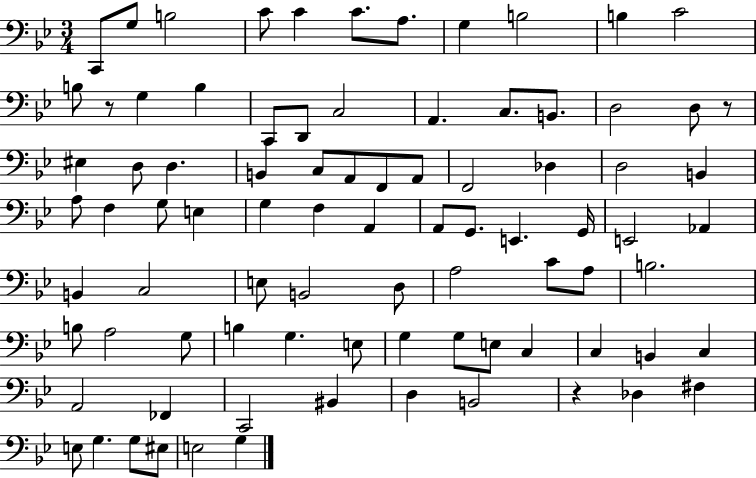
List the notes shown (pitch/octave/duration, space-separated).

C2/e G3/e B3/h C4/e C4/q C4/e. A3/e. G3/q B3/h B3/q C4/h B3/e R/e G3/q B3/q C2/e D2/e C3/h A2/q. C3/e. B2/e. D3/h D3/e R/e E#3/q D3/e D3/q. B2/q C3/e A2/e F2/e A2/e F2/h Db3/q D3/h B2/q A3/e F3/q G3/e E3/q G3/q F3/q A2/q A2/e G2/e. E2/q. G2/s E2/h Ab2/q B2/q C3/h E3/e B2/h D3/e A3/h C4/e A3/e B3/h. B3/e A3/h G3/e B3/q G3/q. E3/e G3/q G3/e E3/e C3/q C3/q B2/q C3/q A2/h Fb2/q C2/h B#2/q D3/q B2/h R/q Db3/q F#3/q E3/e G3/q. G3/e E#3/e E3/h G3/q